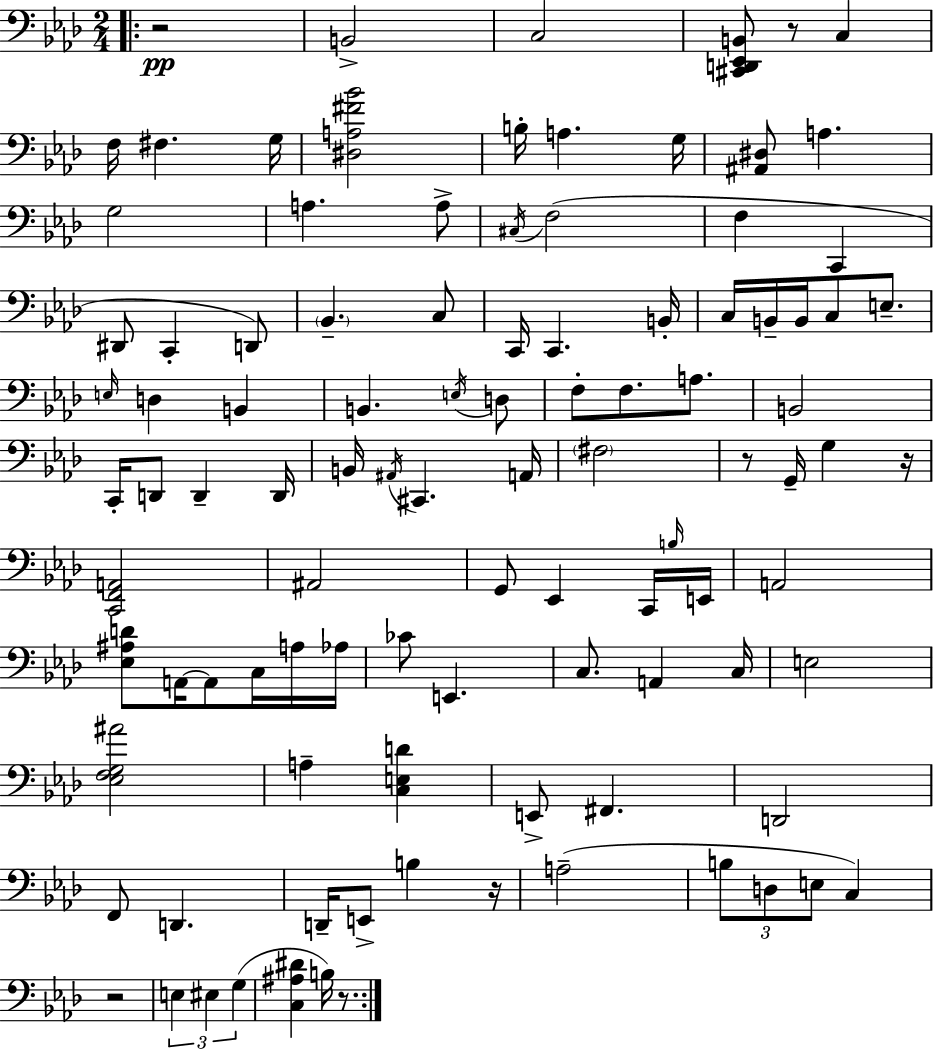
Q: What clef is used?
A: bass